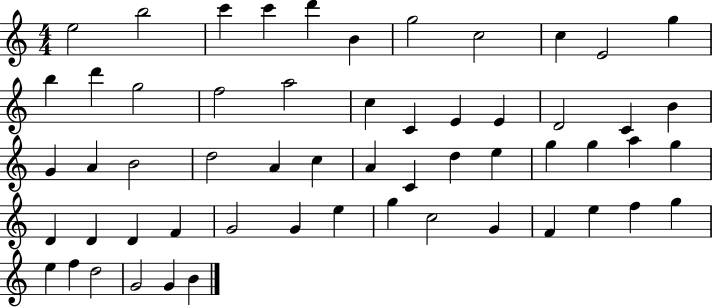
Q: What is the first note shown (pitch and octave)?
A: E5